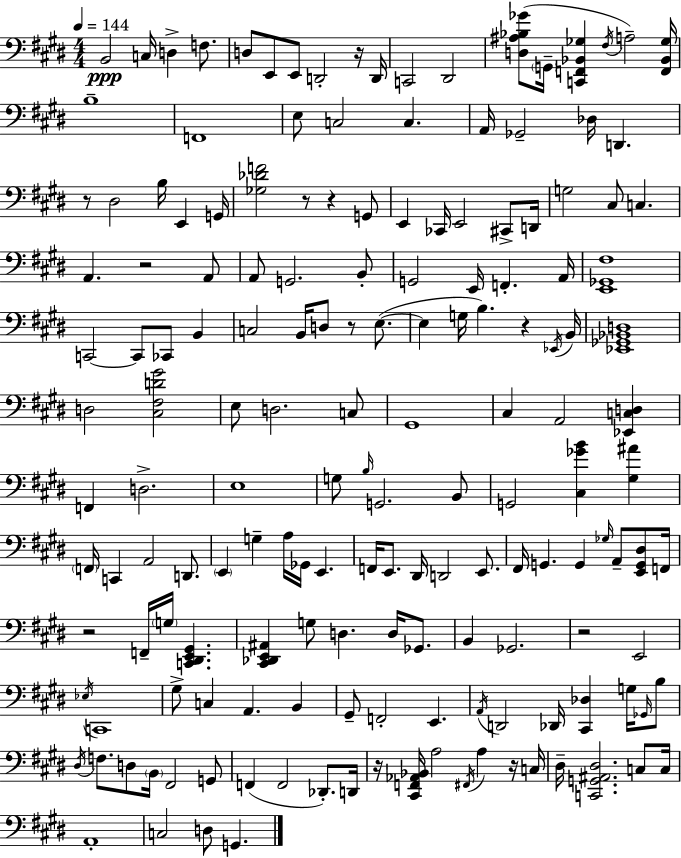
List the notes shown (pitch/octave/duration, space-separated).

B2/h C3/s D3/q F3/e. D3/e E2/e E2/e D2/h R/s D2/s C2/h D#2/h [D3,A#3,Bb3,Gb4]/e G2/s [C2,F2,Bb2,Gb3]/q {F#3/s} A3/h [F2,Bb2,Gb3]/s B3/w F2/w E3/e C3/h C3/q. A2/s Gb2/h Db3/s D2/q. R/e D#3/h B3/s E2/q G2/s [Gb3,Db4,F4]/h R/e R/q G2/e E2/q Cb2/s E2/h C#2/e D2/s G3/h C#3/e C3/q. A2/q. R/h A2/e A2/e G2/h. B2/e G2/h E2/s F2/q. A2/s [E2,Gb2,F#3]/w C2/h C2/e Cb2/e B2/q C3/h B2/s D3/e R/e E3/e. E3/q G3/s B3/q. R/q {Eb2/s} B2/s [Eb2,Gb2,Bb2,D3]/w D3/h [C#3,F#3,D4,G#4]/h E3/e D3/h. C3/e G#2/w C#3/q A2/h [Eb2,C3,D3]/q F2/q D3/h. E3/w G3/e {B3/s} G2/h. B2/e G2/h [C#3,Gb4,B4]/q [G#3,A#4]/q F2/s C2/q A2/h D2/e. E2/q G3/q A3/s Gb2/s E2/q. F2/s E2/e. D#2/s D2/h E2/e. F#2/s G2/q. G2/q {Gb3/s} A2/e [E2,G2,D#3]/e F2/s R/h F2/s G3/s [C2,D#2,E2,G#2]/q. [C#2,Db2,E2,A#2]/q G3/e D3/q. D3/s Gb2/e. B2/q Gb2/h. R/h E2/h {Eb3/s} C2/w G#3/e C3/q A2/q. B2/q G#2/e F2/h E2/q. {A2/s} D2/h Db2/s [C#2,Db3]/q G3/s {Gb2/s} B3/e {D#3/s} F3/e. D3/e B2/s F#2/h G2/e F2/q F2/h Db2/e. D2/s R/s [C#2,F2,Ab2,Bb2]/s A3/h {F#2/s} A3/q R/s C3/s D#3/s [C2,G2,A#2,D#3]/h. C3/e C3/s A2/w C3/h D3/e G2/q.